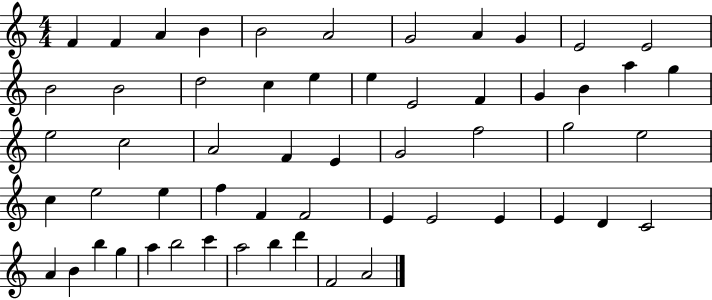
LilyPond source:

{
  \clef treble
  \numericTimeSignature
  \time 4/4
  \key c \major
  f'4 f'4 a'4 b'4 | b'2 a'2 | g'2 a'4 g'4 | e'2 e'2 | \break b'2 b'2 | d''2 c''4 e''4 | e''4 e'2 f'4 | g'4 b'4 a''4 g''4 | \break e''2 c''2 | a'2 f'4 e'4 | g'2 f''2 | g''2 e''2 | \break c''4 e''2 e''4 | f''4 f'4 f'2 | e'4 e'2 e'4 | e'4 d'4 c'2 | \break a'4 b'4 b''4 g''4 | a''4 b''2 c'''4 | a''2 b''4 d'''4 | f'2 a'2 | \break \bar "|."
}